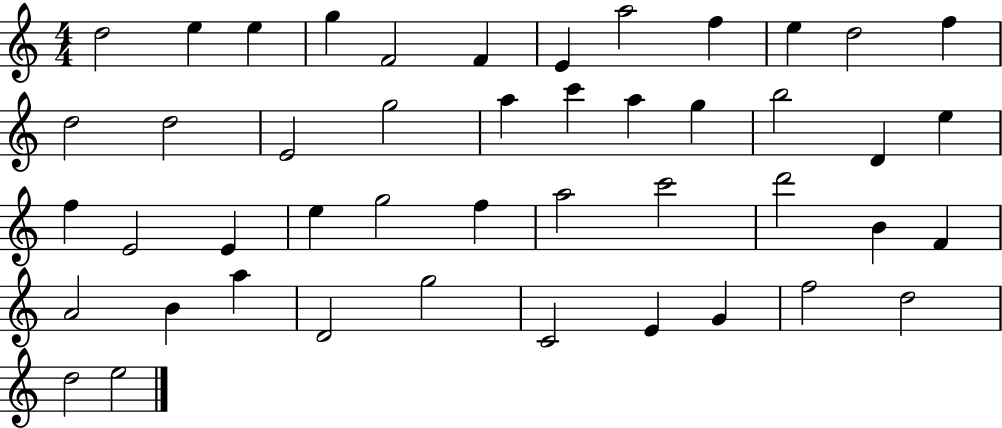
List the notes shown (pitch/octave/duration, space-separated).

D5/h E5/q E5/q G5/q F4/h F4/q E4/q A5/h F5/q E5/q D5/h F5/q D5/h D5/h E4/h G5/h A5/q C6/q A5/q G5/q B5/h D4/q E5/q F5/q E4/h E4/q E5/q G5/h F5/q A5/h C6/h D6/h B4/q F4/q A4/h B4/q A5/q D4/h G5/h C4/h E4/q G4/q F5/h D5/h D5/h E5/h